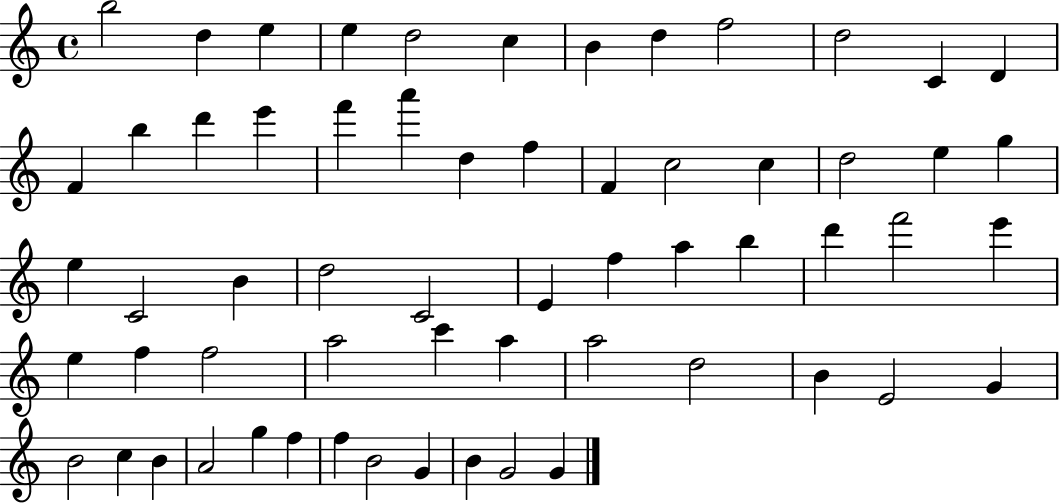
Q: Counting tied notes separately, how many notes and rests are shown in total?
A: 61